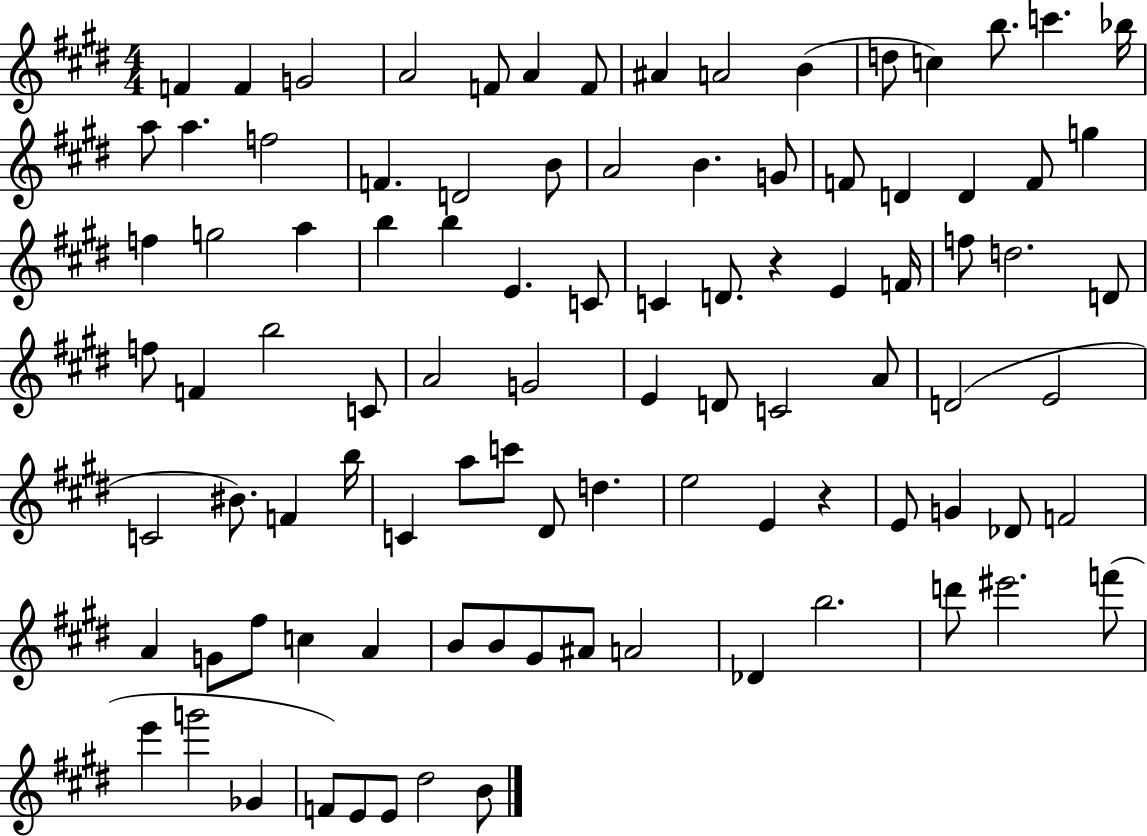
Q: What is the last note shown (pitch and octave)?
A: B4